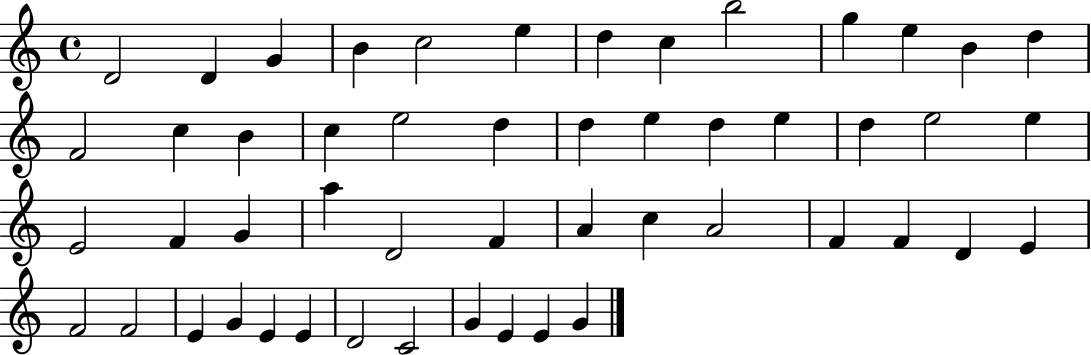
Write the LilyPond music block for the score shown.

{
  \clef treble
  \time 4/4
  \defaultTimeSignature
  \key c \major
  d'2 d'4 g'4 | b'4 c''2 e''4 | d''4 c''4 b''2 | g''4 e''4 b'4 d''4 | \break f'2 c''4 b'4 | c''4 e''2 d''4 | d''4 e''4 d''4 e''4 | d''4 e''2 e''4 | \break e'2 f'4 g'4 | a''4 d'2 f'4 | a'4 c''4 a'2 | f'4 f'4 d'4 e'4 | \break f'2 f'2 | e'4 g'4 e'4 e'4 | d'2 c'2 | g'4 e'4 e'4 g'4 | \break \bar "|."
}